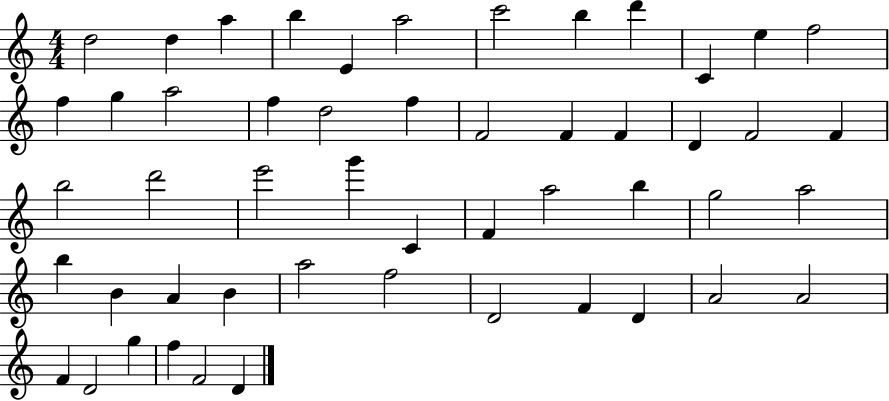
D5/h D5/q A5/q B5/q E4/q A5/h C6/h B5/q D6/q C4/q E5/q F5/h F5/q G5/q A5/h F5/q D5/h F5/q F4/h F4/q F4/q D4/q F4/h F4/q B5/h D6/h E6/h G6/q C4/q F4/q A5/h B5/q G5/h A5/h B5/q B4/q A4/q B4/q A5/h F5/h D4/h F4/q D4/q A4/h A4/h F4/q D4/h G5/q F5/q F4/h D4/q